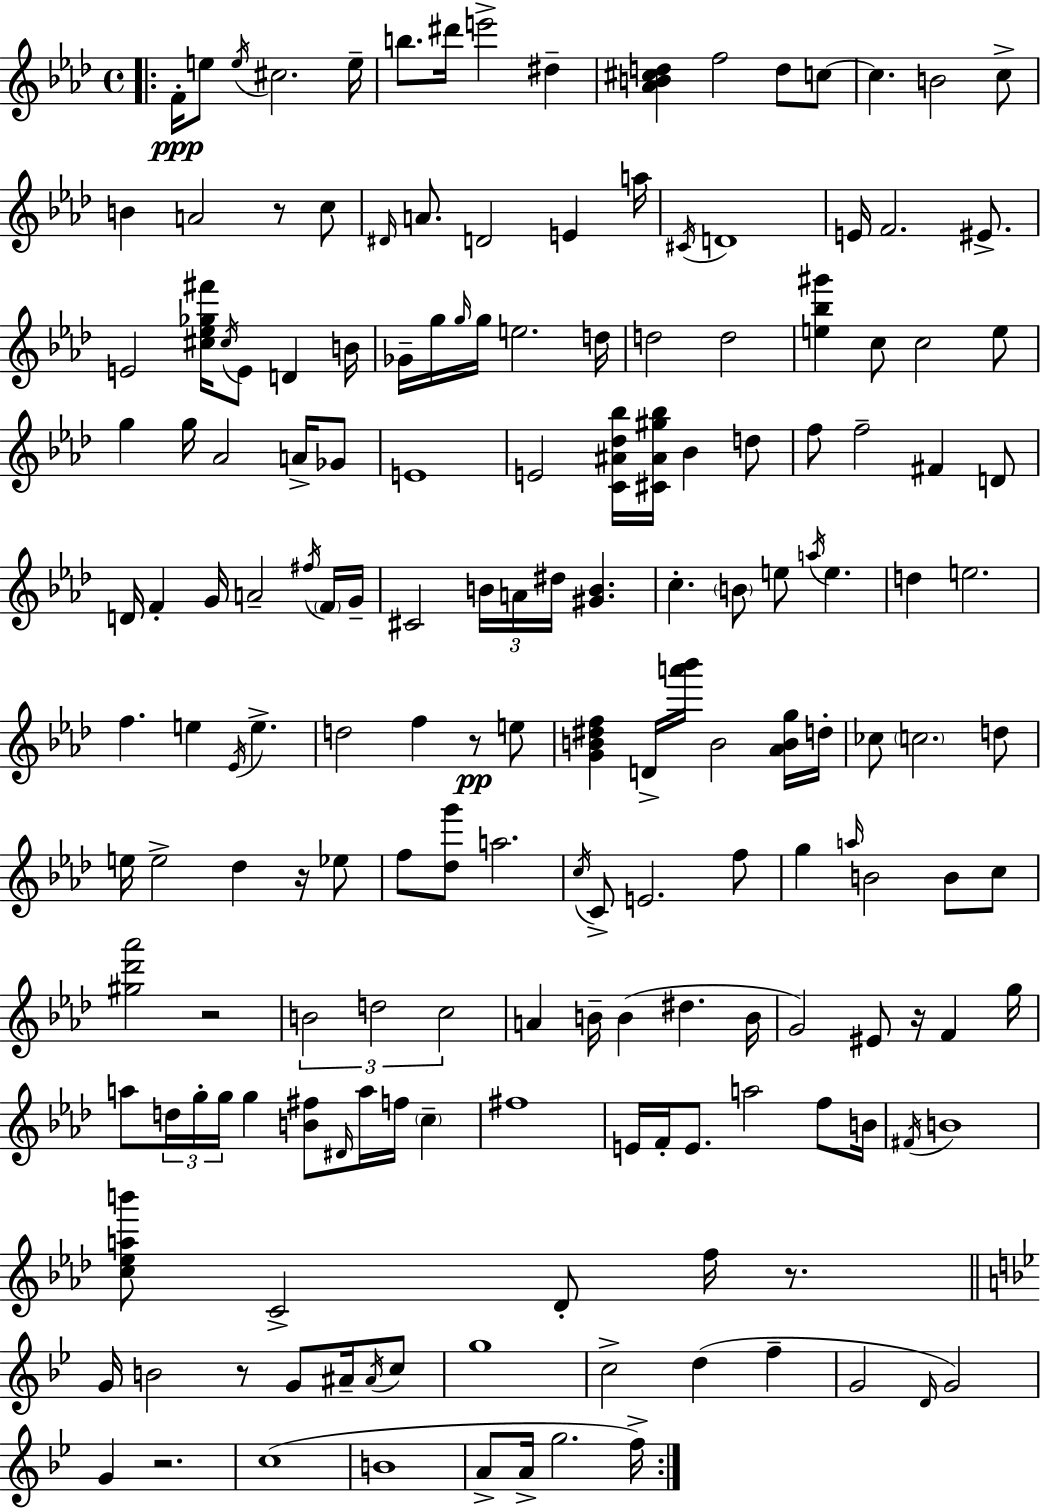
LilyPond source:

{
  \clef treble
  \time 4/4
  \defaultTimeSignature
  \key aes \major
  \repeat volta 2 { \bar ".|:" f'16-.\ppp e''8 \acciaccatura { e''16 } cis''2. e''16-- | b''8. dis'''16 e'''2-> dis''4-- | <aes' b' cis'' d''>4 f''2 d''8 c''8~ | c''4. b'2 c''8-> | \break b'4 a'2 r8 c''8 | \grace { dis'16 } a'8. d'2 e'4 a''16 | \acciaccatura { cis'16 } d'1 | e'16 f'2. eis'8.-> | \break e'2 <cis'' ees'' ges'' fis'''>16 \acciaccatura { cis''16 } e'8 d'4 b'16 | ges'16-- g''16 \grace { g''16 } g''16 e''2. d''16 | d''2 d''2 | <e'' bes'' gis'''>4 c''8 c''2 e''8 | \break g''4 g''16 aes'2 a'16-> ges'8 | e'1 | e'2 <c' ais' des'' bes''>16 <cis' ais' gis'' bes''>16 bes'4 d''8 | f''8 f''2-- fis'4 d'8 | \break d'16 f'4-. g'16 a'2-- \acciaccatura { fis''16 } \parenthesize f'16 g'16-- | cis'2 \tuplet 3/2 { b'16 a'16 dis''16 } <gis' b'>4. | c''4.-. \parenthesize b'8 e''8 \acciaccatura { a''16 } e''4. | d''4 e''2. | \break f''4. e''4 \acciaccatura { ees'16 } e''4.-> | d''2 f''4 r8\pp e''8 | <g' b' dis'' f''>4 d'16-> <a''' bes'''>16 b'2 <aes' b' g''>16 d''16-. | ces''8 \parenthesize c''2. d''8 | \break e''16 e''2-> des''4 r16 ees''8 | f''8 <des'' g'''>8 a''2. | \acciaccatura { c''16 } c'8-> e'2. f''8 | g''4 \grace { a''16 } b'2 b'8 c''8 | \break <gis'' des''' aes'''>2 r2 | \tuplet 3/2 { b'2 d''2 c''2 } | a'4 b'16-- b'4( dis''4. b'16 | g'2) eis'8 r16 f'4 g''16 | \break a''8 \tuplet 3/2 { d''16 g''16-. g''16 } g''4 <b' fis''>8 \grace { dis'16 } a''16 f''16 \parenthesize c''4-- | fis''1 | e'16 f'16-. e'8. a''2 f''8 b'16 | \acciaccatura { fis'16 } b'1 | \break <c'' ees'' a'' b'''>8 c'2-> des'8-. f''16 r8. | \bar "||" \break \key g \minor g'16 b'2 r8 g'8 ais'16-- \acciaccatura { ais'16 } c''8 | g''1 | c''2-> d''4( f''4-- | g'2 \grace { d'16 } g'2) | \break g'4 r2. | c''1( | b'1 | a'8-> a'16-> g''2. f''16->) | \break }
}